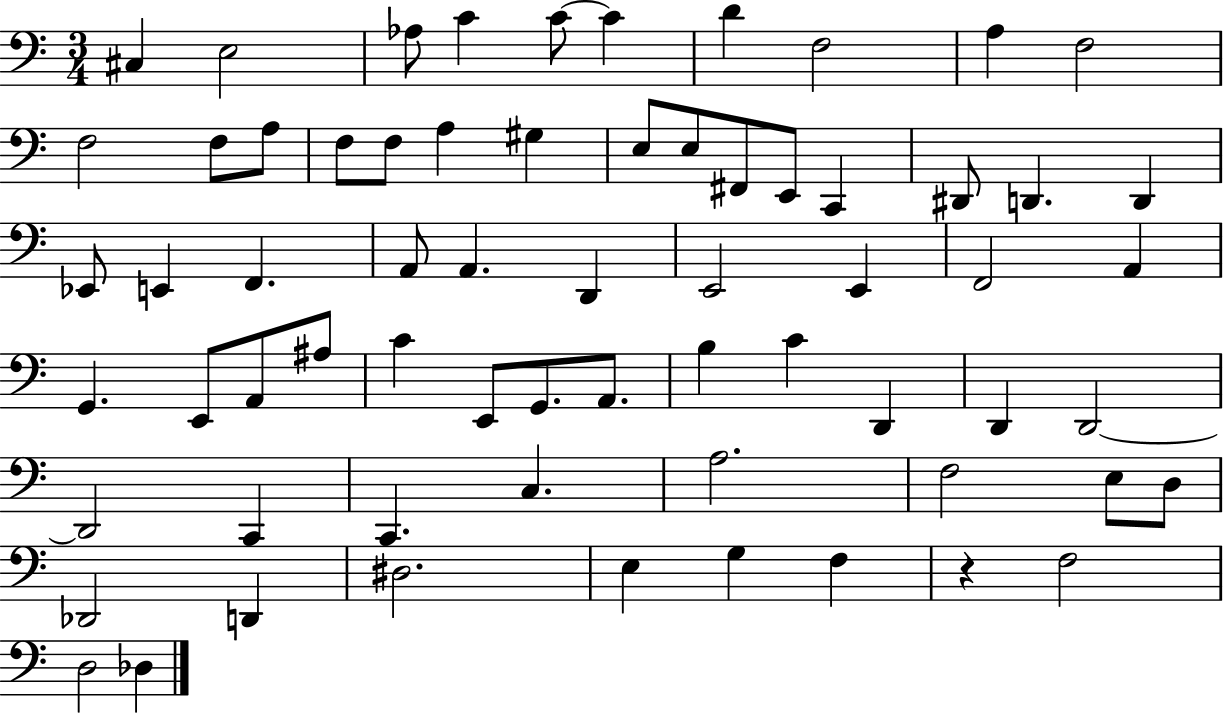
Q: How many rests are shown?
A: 1